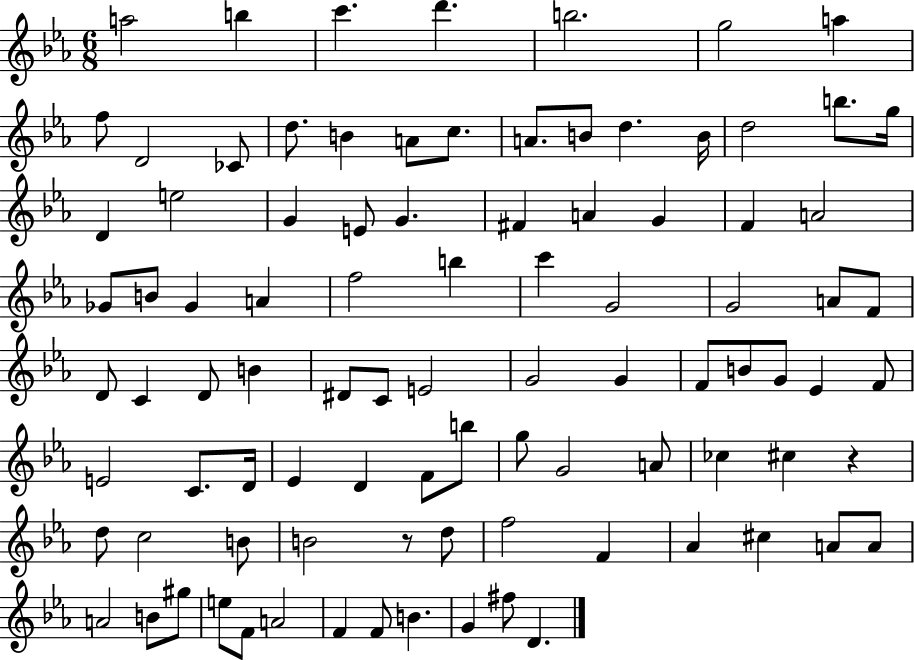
{
  \clef treble
  \numericTimeSignature
  \time 6/8
  \key ees \major
  a''2 b''4 | c'''4. d'''4. | b''2. | g''2 a''4 | \break f''8 d'2 ces'8 | d''8. b'4 a'8 c''8. | a'8. b'8 d''4. b'16 | d''2 b''8. g''16 | \break d'4 e''2 | g'4 e'8 g'4. | fis'4 a'4 g'4 | f'4 a'2 | \break ges'8 b'8 ges'4 a'4 | f''2 b''4 | c'''4 g'2 | g'2 a'8 f'8 | \break d'8 c'4 d'8 b'4 | dis'8 c'8 e'2 | g'2 g'4 | f'8 b'8 g'8 ees'4 f'8 | \break e'2 c'8. d'16 | ees'4 d'4 f'8 b''8 | g''8 g'2 a'8 | ces''4 cis''4 r4 | \break d''8 c''2 b'8 | b'2 r8 d''8 | f''2 f'4 | aes'4 cis''4 a'8 a'8 | \break a'2 b'8 gis''8 | e''8 f'8 a'2 | f'4 f'8 b'4. | g'4 fis''8 d'4. | \break \bar "|."
}